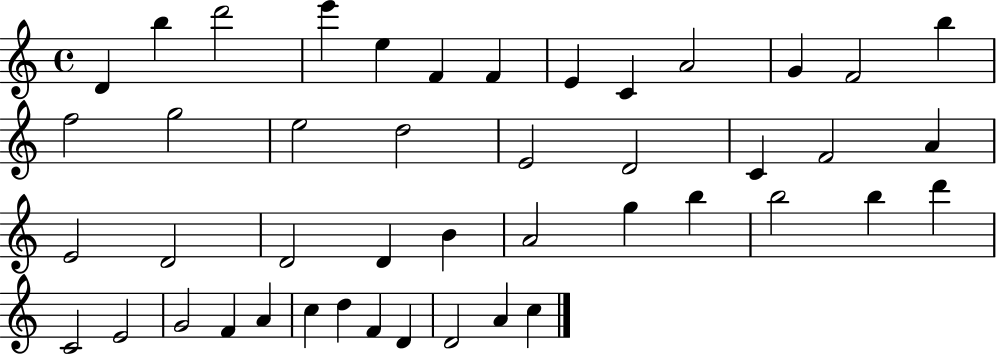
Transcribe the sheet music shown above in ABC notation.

X:1
T:
M:C
L:1/8
K:C
D2 b2 d'4 | e'2 e2 F2 F2 | E2 C2 A4 | G2 F4 b2 |
f4 g4 | e4 d4 | E4 D4 | C2 F4 A2 |
E4 D4 | D4 D2 B2 | A4 g2 b2 | b4 b2 d'2 |
C4 E4 | G4 F2 A2 | c2 d2 F2 D2 | D4 A2 c2 |]